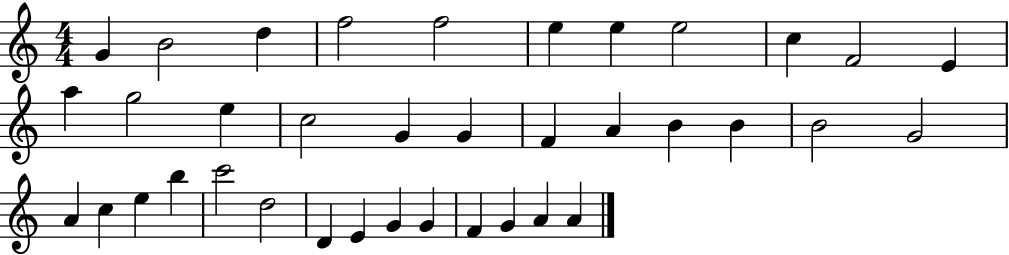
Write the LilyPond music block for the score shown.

{
  \clef treble
  \numericTimeSignature
  \time 4/4
  \key c \major
  g'4 b'2 d''4 | f''2 f''2 | e''4 e''4 e''2 | c''4 f'2 e'4 | \break a''4 g''2 e''4 | c''2 g'4 g'4 | f'4 a'4 b'4 b'4 | b'2 g'2 | \break a'4 c''4 e''4 b''4 | c'''2 d''2 | d'4 e'4 g'4 g'4 | f'4 g'4 a'4 a'4 | \break \bar "|."
}